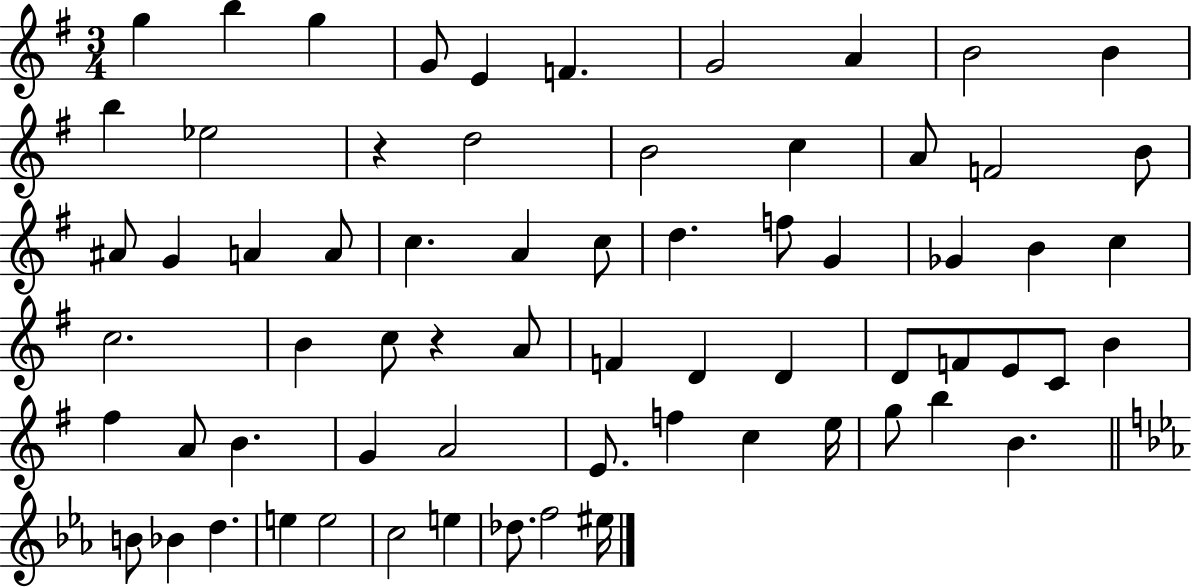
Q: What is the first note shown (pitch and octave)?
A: G5